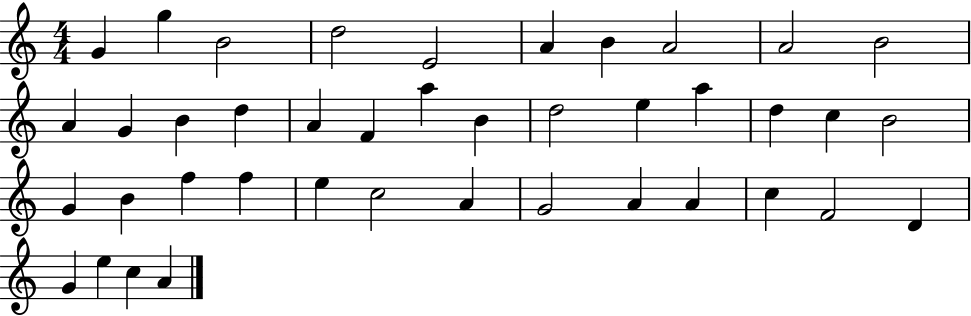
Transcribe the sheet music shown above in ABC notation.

X:1
T:
M:4/4
L:1/8
K:C
G2 g2 B4 | d4 E4 | A2 B2 A4 | A4 B4 |
A2 G2 B2 d2 | A2 F2 a2 B2 | d4 e2 a2 | d2 c2 B4 |
G2 B2 f2 f2 | e2 c4 A2 | G4 A2 A2 | c2 F4 D2 |
G2 e2 c2 A2 |]